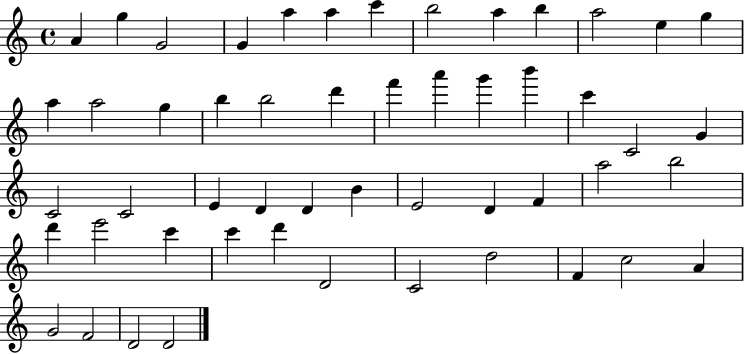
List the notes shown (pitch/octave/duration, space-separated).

A4/q G5/q G4/h G4/q A5/q A5/q C6/q B5/h A5/q B5/q A5/h E5/q G5/q A5/q A5/h G5/q B5/q B5/h D6/q F6/q A6/q G6/q B6/q C6/q C4/h G4/q C4/h C4/h E4/q D4/q D4/q B4/q E4/h D4/q F4/q A5/h B5/h D6/q E6/h C6/q C6/q D6/q D4/h C4/h D5/h F4/q C5/h A4/q G4/h F4/h D4/h D4/h